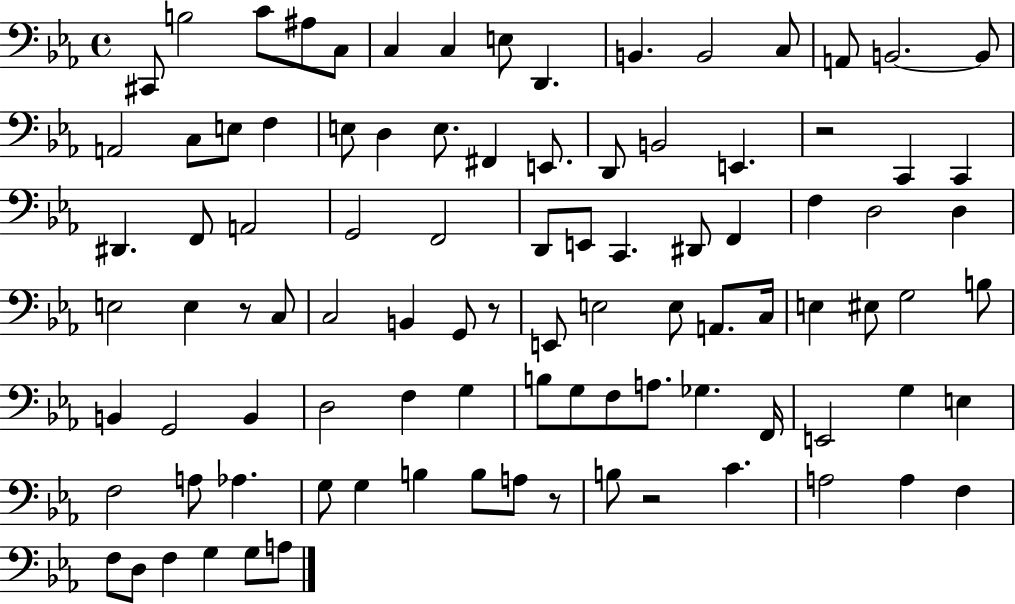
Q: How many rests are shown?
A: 5